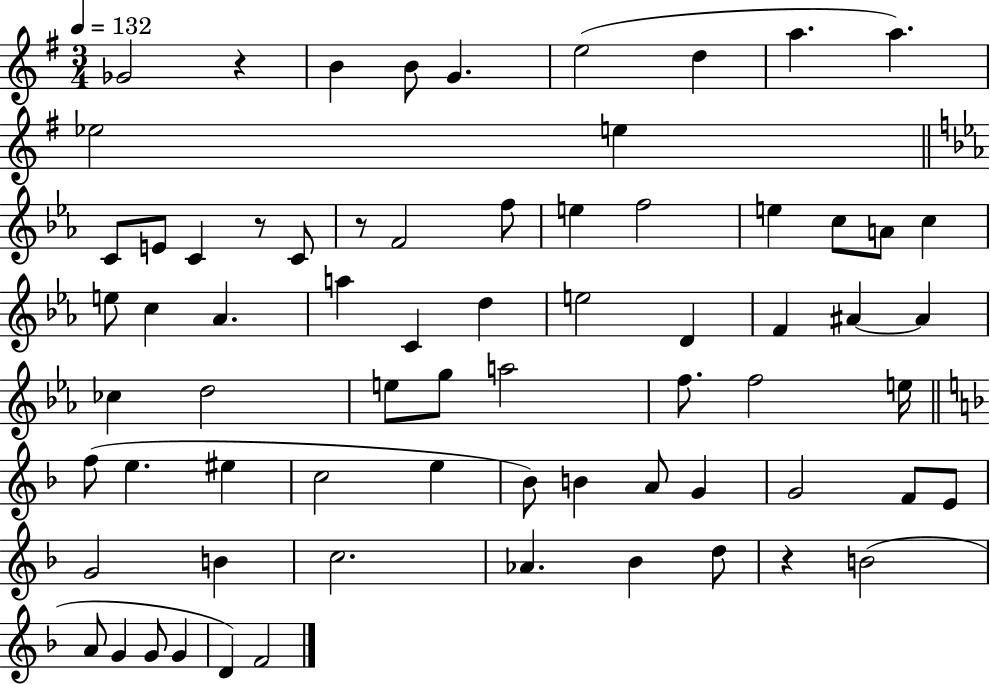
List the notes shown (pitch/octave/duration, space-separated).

Gb4/h R/q B4/q B4/e G4/q. E5/h D5/q A5/q. A5/q. Eb5/h E5/q C4/e E4/e C4/q R/e C4/e R/e F4/h F5/e E5/q F5/h E5/q C5/e A4/e C5/q E5/e C5/q Ab4/q. A5/q C4/q D5/q E5/h D4/q F4/q A#4/q A#4/q Cb5/q D5/h E5/e G5/e A5/h F5/e. F5/h E5/s F5/e E5/q. E#5/q C5/h E5/q Bb4/e B4/q A4/e G4/q G4/h F4/e E4/e G4/h B4/q C5/h. Ab4/q. Bb4/q D5/e R/q B4/h A4/e G4/q G4/e G4/q D4/q F4/h